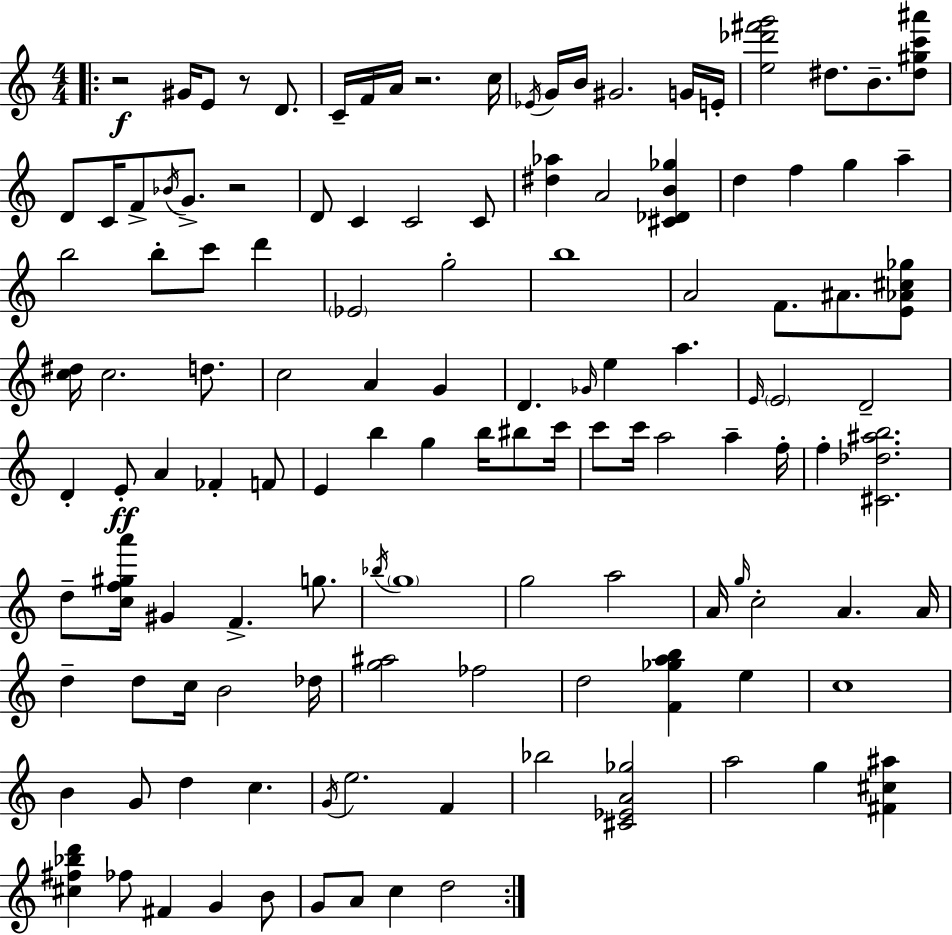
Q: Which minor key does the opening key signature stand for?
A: A minor